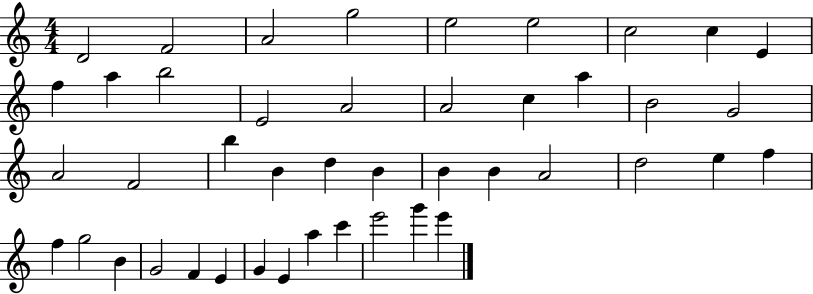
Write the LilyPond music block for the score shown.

{
  \clef treble
  \numericTimeSignature
  \time 4/4
  \key c \major
  d'2 f'2 | a'2 g''2 | e''2 e''2 | c''2 c''4 e'4 | \break f''4 a''4 b''2 | e'2 a'2 | a'2 c''4 a''4 | b'2 g'2 | \break a'2 f'2 | b''4 b'4 d''4 b'4 | b'4 b'4 a'2 | d''2 e''4 f''4 | \break f''4 g''2 b'4 | g'2 f'4 e'4 | g'4 e'4 a''4 c'''4 | e'''2 g'''4 e'''4 | \break \bar "|."
}